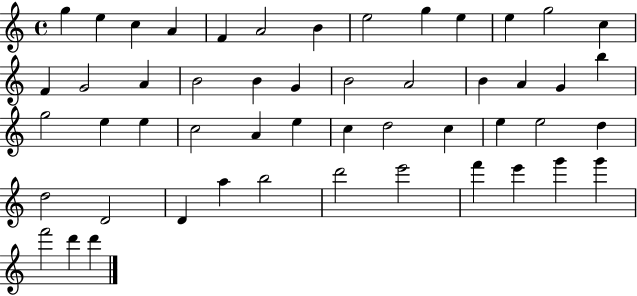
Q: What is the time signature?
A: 4/4